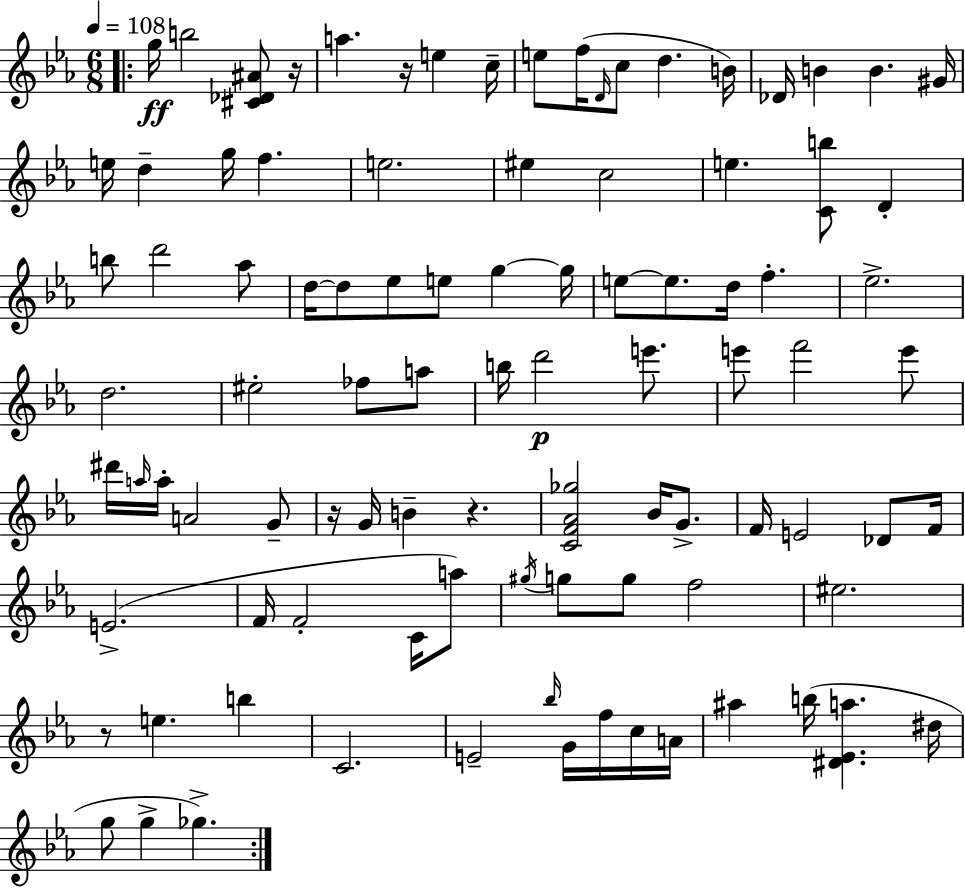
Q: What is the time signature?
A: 6/8